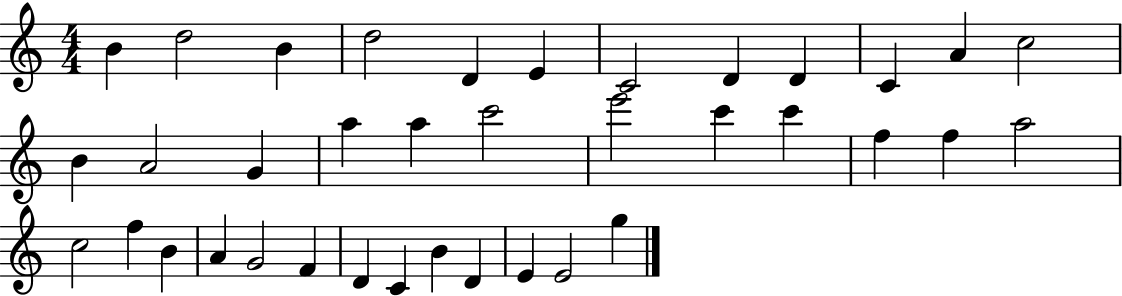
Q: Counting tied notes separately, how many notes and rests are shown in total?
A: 37